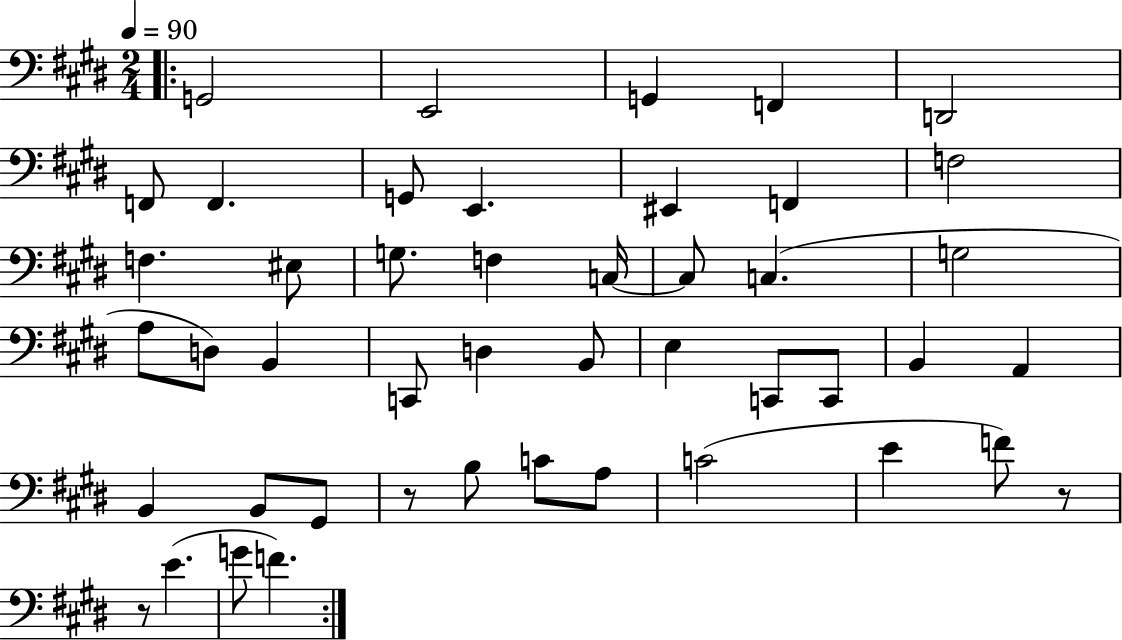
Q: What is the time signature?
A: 2/4